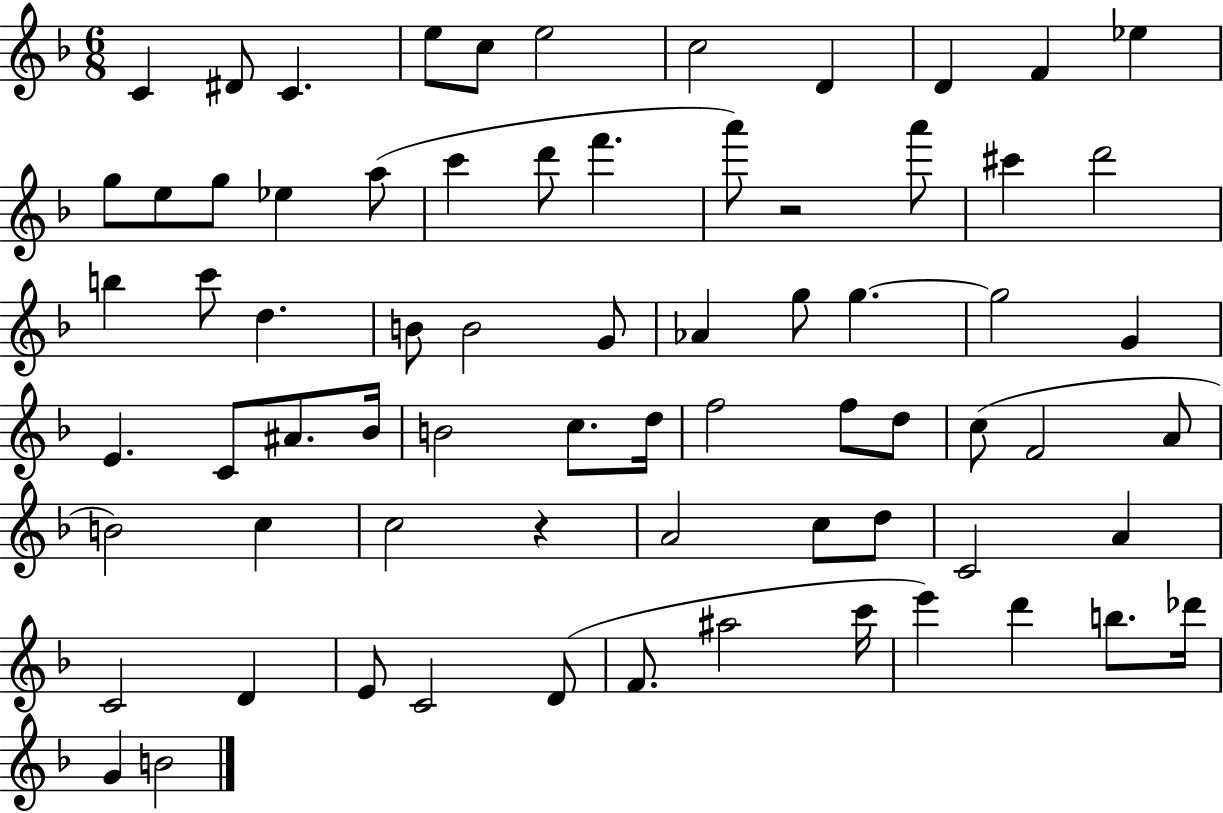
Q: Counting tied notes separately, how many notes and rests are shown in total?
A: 71